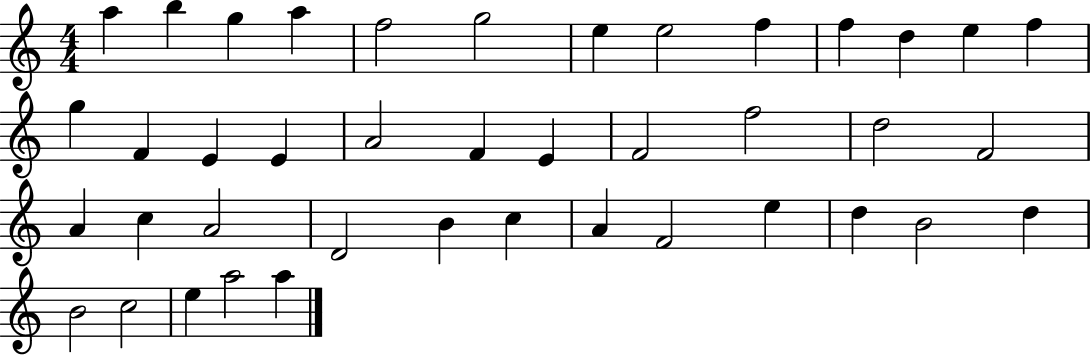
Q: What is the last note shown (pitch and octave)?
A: A5